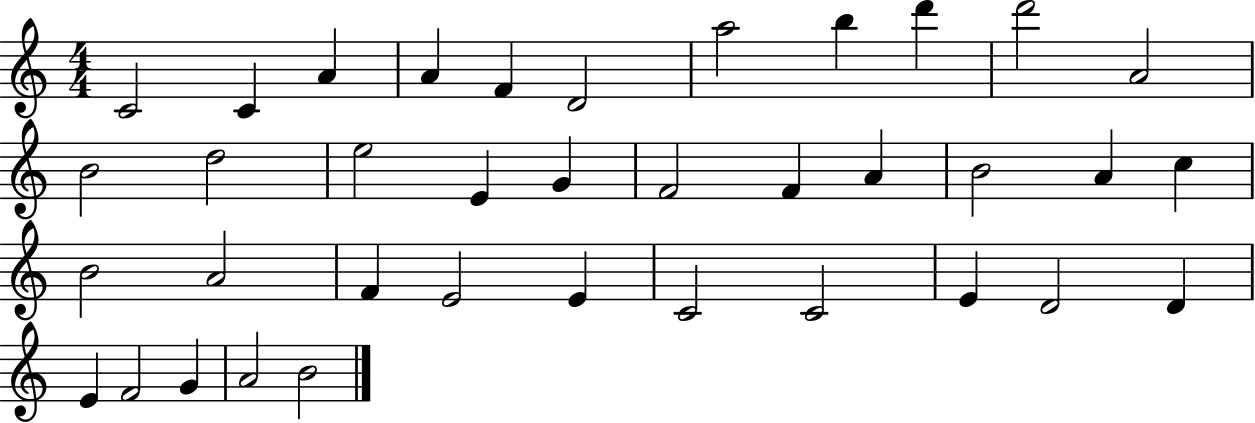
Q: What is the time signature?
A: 4/4